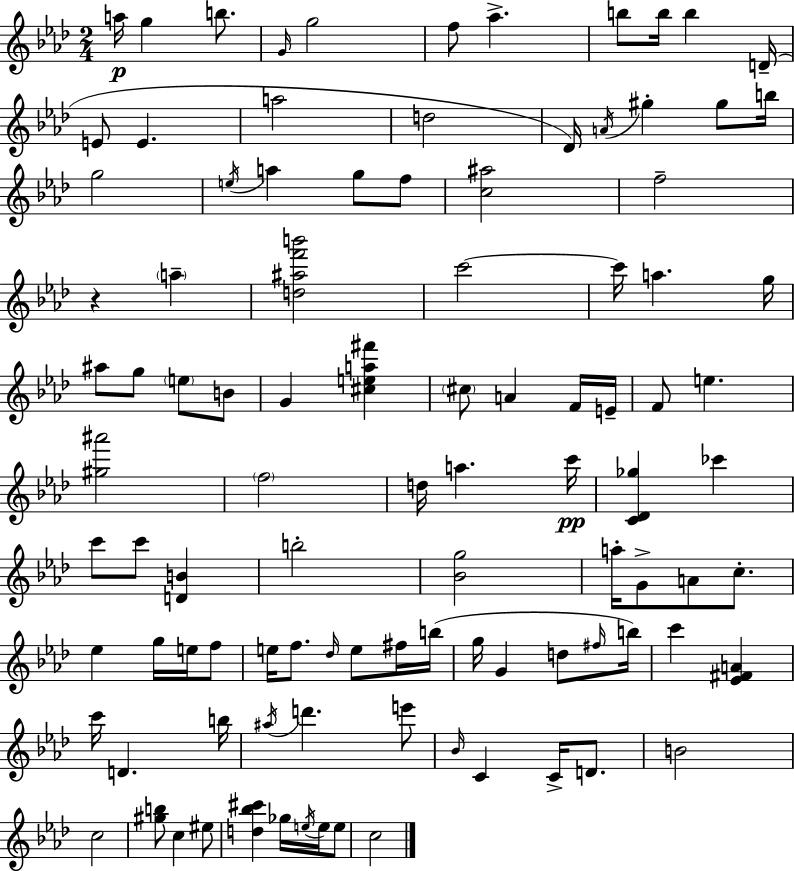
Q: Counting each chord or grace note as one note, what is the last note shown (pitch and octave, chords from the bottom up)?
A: C5